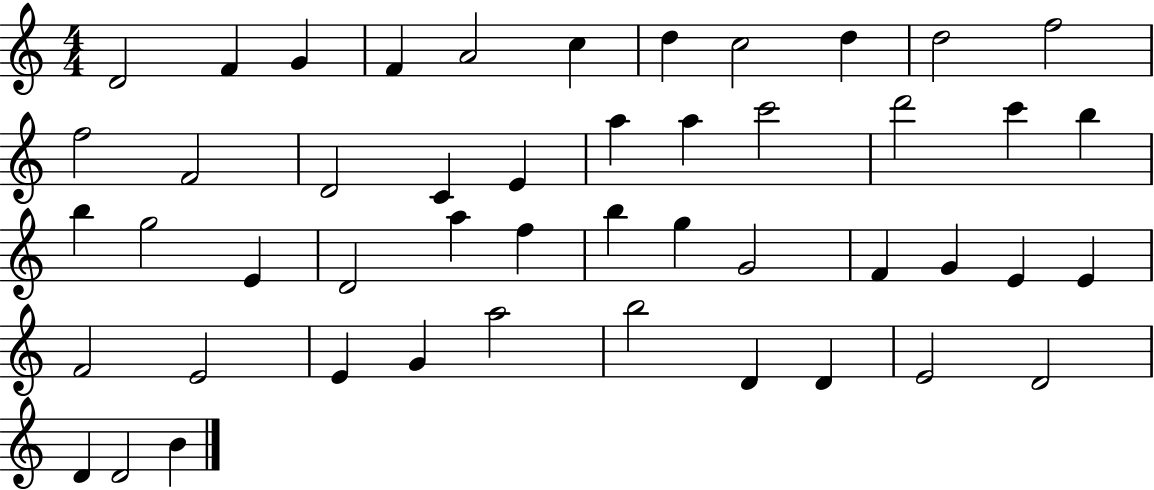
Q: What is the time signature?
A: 4/4